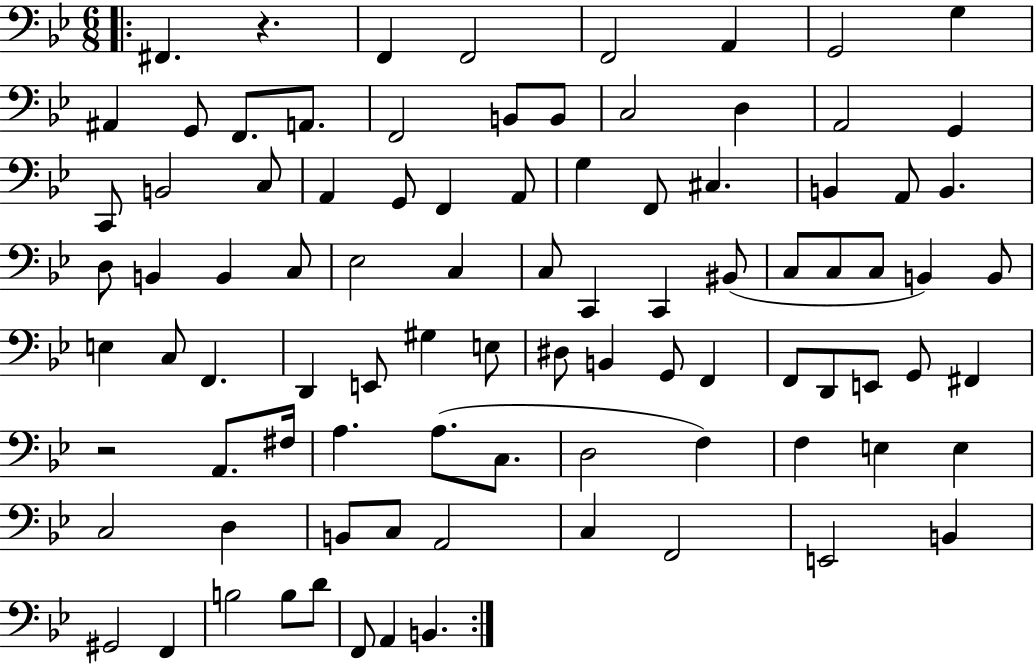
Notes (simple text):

F#2/q. R/q. F2/q F2/h F2/h A2/q G2/h G3/q A#2/q G2/e F2/e. A2/e. F2/h B2/e B2/e C3/h D3/q A2/h G2/q C2/e B2/h C3/e A2/q G2/e F2/q A2/e G3/q F2/e C#3/q. B2/q A2/e B2/q. D3/e B2/q B2/q C3/e Eb3/h C3/q C3/e C2/q C2/q B#2/e C3/e C3/e C3/e B2/q B2/e E3/q C3/e F2/q. D2/q E2/e G#3/q E3/e D#3/e B2/q G2/e F2/q F2/e D2/e E2/e G2/e F#2/q R/h A2/e. F#3/s A3/q. A3/e. C3/e. D3/h F3/q F3/q E3/q E3/q C3/h D3/q B2/e C3/e A2/h C3/q F2/h E2/h B2/q G#2/h F2/q B3/h B3/e D4/e F2/e A2/q B2/q.